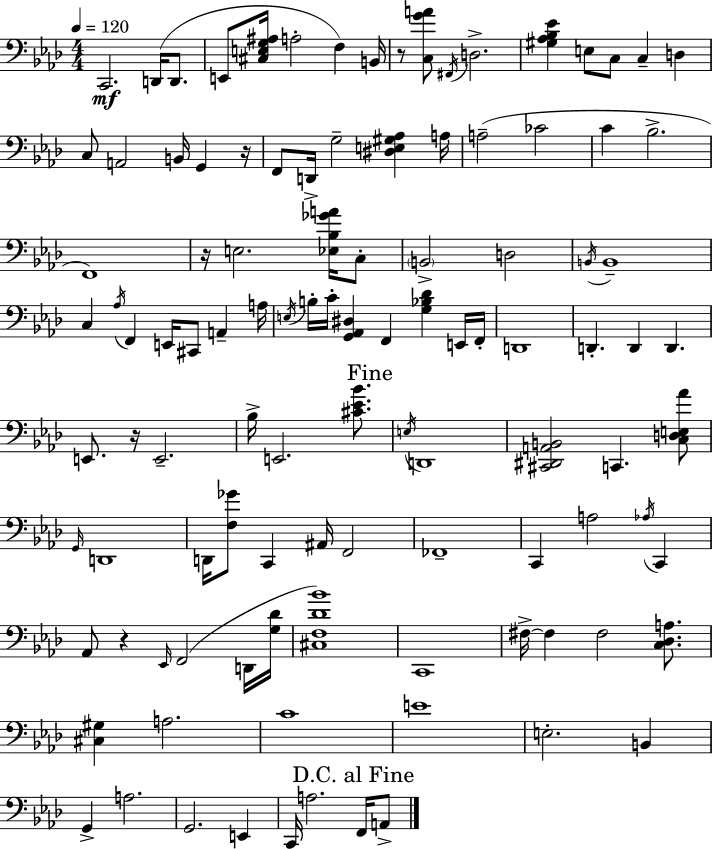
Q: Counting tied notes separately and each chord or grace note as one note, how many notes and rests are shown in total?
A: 108